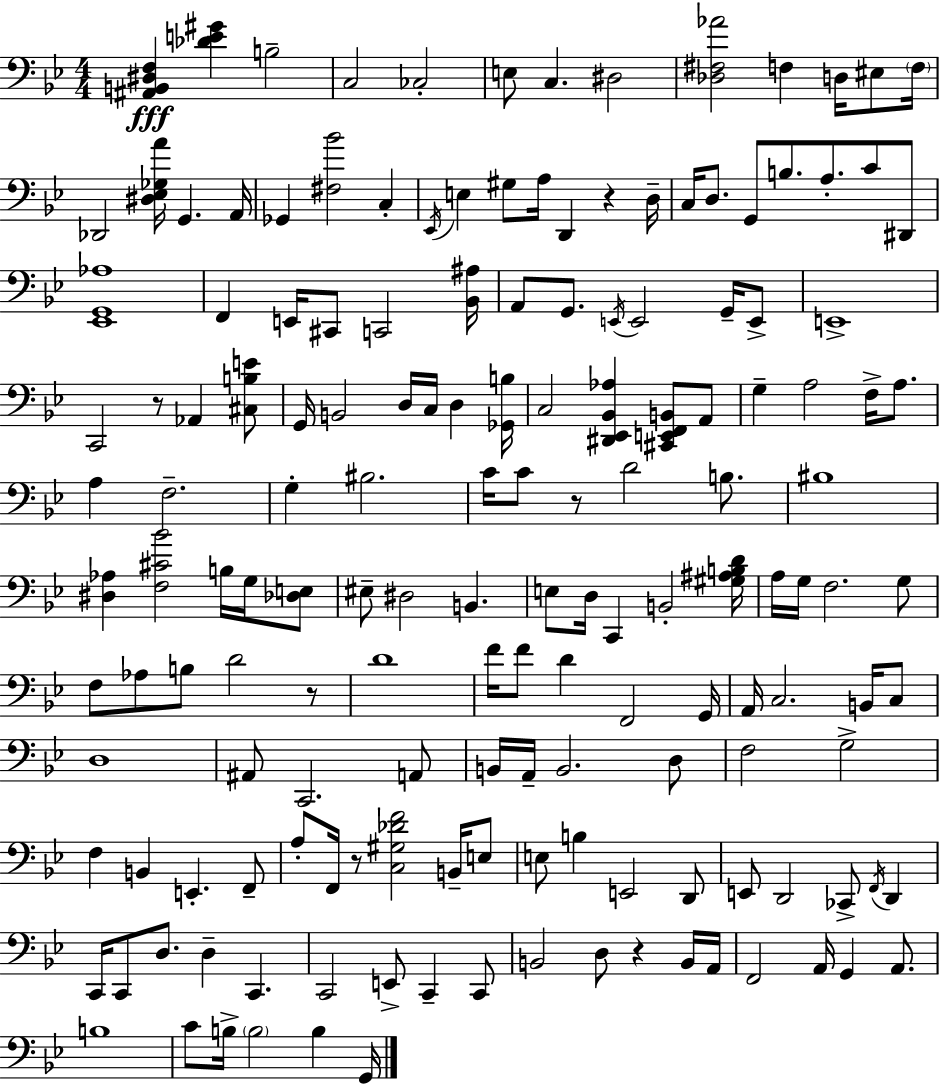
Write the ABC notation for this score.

X:1
T:
M:4/4
L:1/8
K:Bb clef=bass
!fff![^A,,=B,,^D,F,]2 [_D=E^G]2 !tenuto!=B,4 | C,4 ._C,4 | =E, C,3 ^D,4 | [_D,^F,_A]4 =F,2 =D,/2 ^E, =F,/2 |
_D,,4 [^D,E,_G,A]/2 =G,,3 A,,/2 | _G,,2 [^F,B]4 .C,2 | {/E,,/2} =E,2 ^G, A,/2 D,,2 z2 !tenuto!D,/2 | C,/2 D,3/2 G,, =B,3/2 .A,3/2 C ^D,, |
[E,,G,,_A,]8 | F,,2 =E,,/2 ^C,, =C,,4 [B,,^A,]/2 | A,, G,,3/2 {/=E,,/2} =E,,4 !tenuto!G,,/2 !accent!=E,, | !accent!=E,,8 |
C,,4 z _A,,2 [^C,=B,=E] | G,,/2 =B,,4 D,/2 C,/2 D,2 [_G,,=B,]/2 | C,4 [^D,,E,,B,,_A,]2 [^C,,=E,,F,,=B,,] =A,, | !tenuto!G,2 A,4 !accent!F,/2 A,3/2 |
A,2 !tenuto!F,6 | .G,2 ^B,6 | C/2 C z D4 =B,3/2 | ^B,8 |
[^D,_A,]2 [F,^CB]4 =B,/2 G,/2 [_D,=E,] | !tenuto!^E, ^D,4 =B,,3 | =E, D,/2 C,,2 .=B,,4 [^G,^A,=B,D]/2 | A,/2 G,/2 F,6 G, |
F, _A, =B, D4 z | D8 | F/2 F D2 F,,4 G,,/2 | A,,/2 C,6 =B,,/2 C, |
D,8 | ^A,, C,,6 =A,, | =B,,/2 !tenuto!A,,/2 =B,,6 D, | F,4 !accent!G,4 |
F,2 =B,,2 .=E,,3 !tenuto!F,, | .A, F,,/2 z [C,^G,_DF]4 !tenuto!=B,,/2 =E, | =E, =B,2 =E,,4 D,, | =E,, D,,4 !accent!_C,, {/F,,/2} D,,2 |
C,,/2 C,, D,3/2 !tenuto!D,2 C,,3 | C,,4 !accent!=E,, !tenuto!C,,2 C,, | =B,,4 D, z2 =B,,/2 A,,/2 | F,,4 A,,/2 G,,2 A,,3/2 |
=B,8 | C !accent!=B,/2 =B,4 =B,2 G,,/2 |]